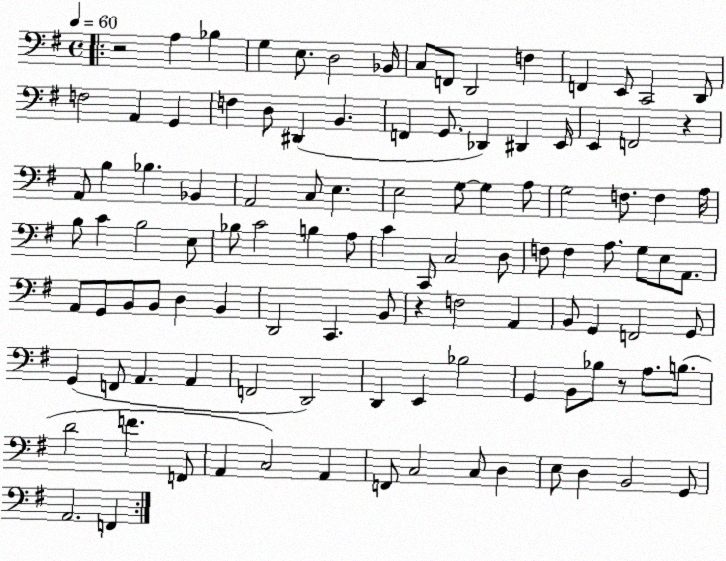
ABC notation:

X:1
T:
M:C
L:1/8
Q:1/4=60
K:G clef=bass
|: z4 A,2 _B,2 | G,2 E,3/2 D,4 _B,,/2 | C, =F,, D,,4 =F,2 | =F,,2 E,, C,,4 D,, |
=F,4 A,,2 G,,2 | =F,2 D, (^D,,2 B,,3 | =F,,2 G,,3/2 _D,,2) ^D,,2 E,,/2 | E,,2 =F,,4 z2 |
A,, B,2 _B,3 _B,,2 | A,,4 C, E,3 | E,4 G,- G,2 A, | G,4 =F,3/2 =F,2 A,/2 |
B, C2 B,4 E, | _B, C4 =B,2 A, | C2 C,, C,4 D, | =F, =F,2 A,3/2 G, E, A,,3/2 |
A,, G,, B,, B,, D,2 B,,2 | D,,4 C,,3 B,, | z2 =F,4 A,,2 | B,, G,,2 =F,,4 G,, |
(G,,2 =F,, A,,3 A,,2 | =F,,4 D,,4) | D,,2 E,,2 _B,4 | G,,2 B,, _B, z A,3/2 (=B,3/2 |
D4 =F3 =F,, | A,,2 C,4) A,,2 | =F,, C,4 C, D,2 | E, D,2 B,,4 G,, |
A,,6 =F,,2 :|